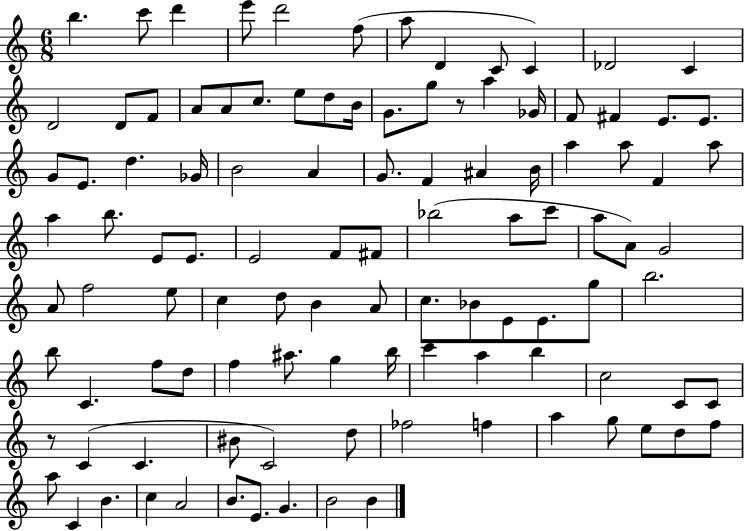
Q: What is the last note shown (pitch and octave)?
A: B4